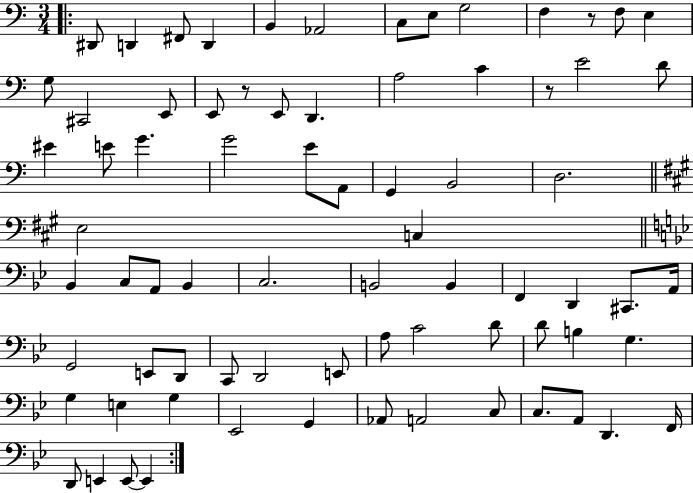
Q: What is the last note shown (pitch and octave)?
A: E2